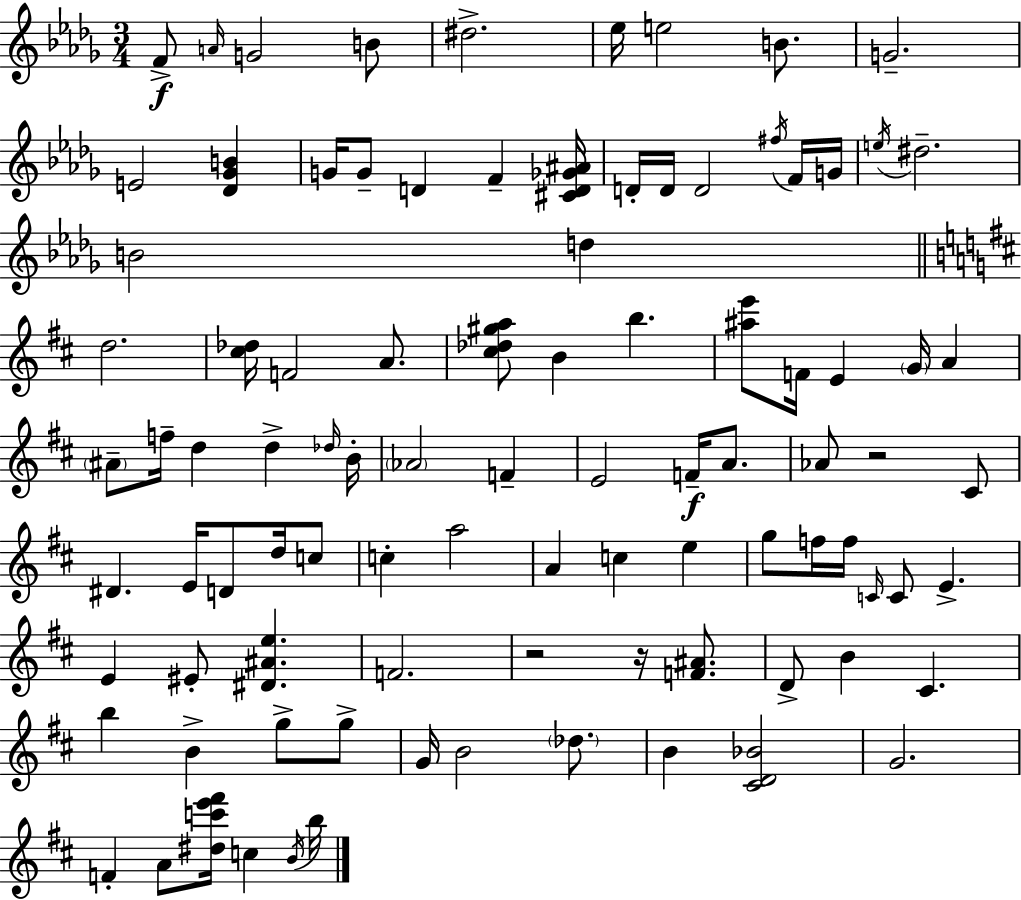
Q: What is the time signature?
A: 3/4